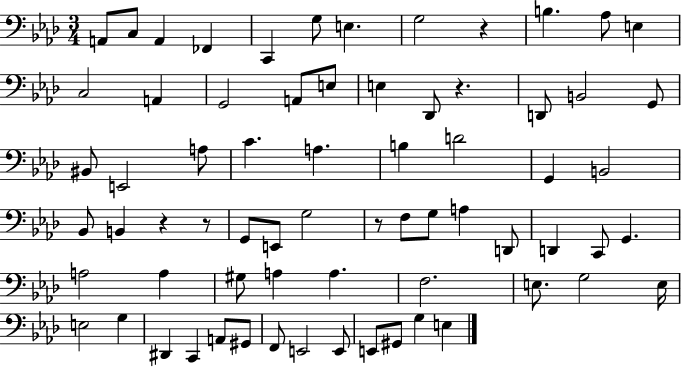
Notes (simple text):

A2/e C3/e A2/q Fb2/q C2/q G3/e E3/q. G3/h R/q B3/q. Ab3/e E3/q C3/h A2/q G2/h A2/e E3/e E3/q Db2/e R/q. D2/e B2/h G2/e B#2/e E2/h A3/e C4/q. A3/q. B3/q D4/h G2/q B2/h Bb2/e B2/q R/q R/e G2/e E2/e G3/h R/e F3/e G3/e A3/q D2/e D2/q C2/e G2/q. A3/h A3/q G#3/e A3/q A3/q. F3/h. E3/e. G3/h E3/s E3/h G3/q D#2/q C2/q A2/e G#2/e F2/e E2/h E2/e E2/e G#2/e G3/q E3/q